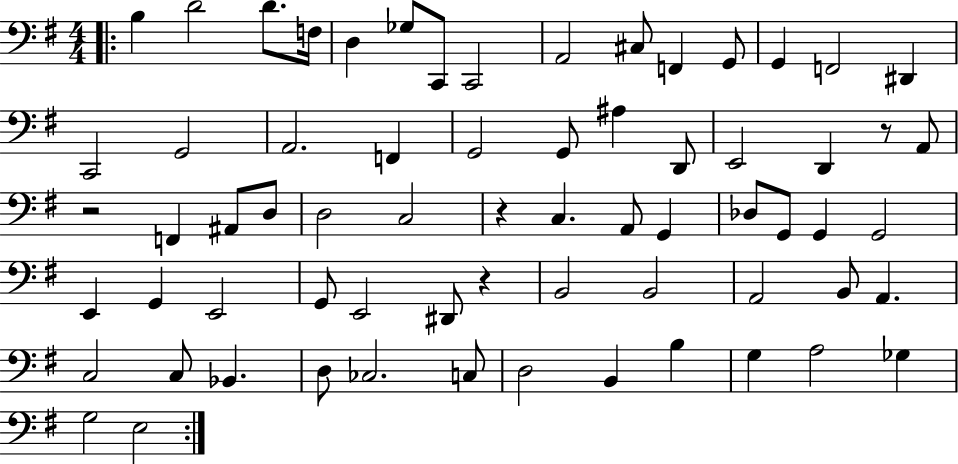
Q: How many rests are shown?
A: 4